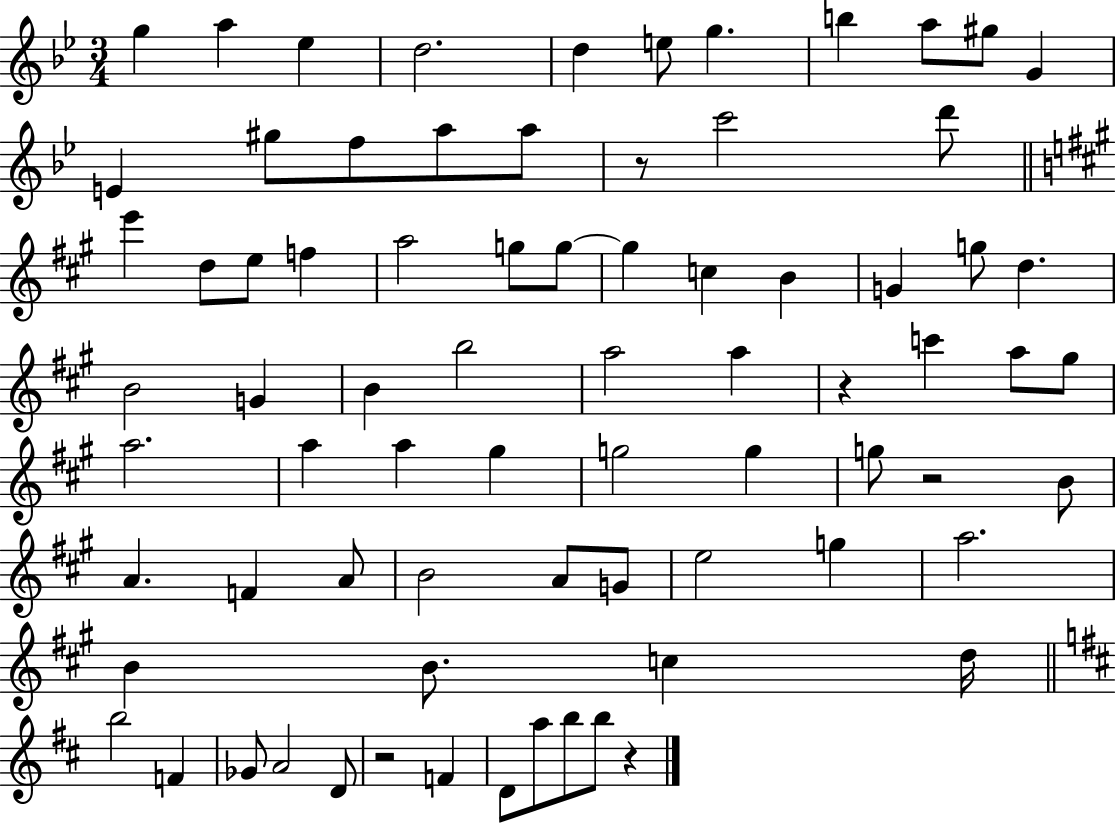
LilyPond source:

{
  \clef treble
  \numericTimeSignature
  \time 3/4
  \key bes \major
  g''4 a''4 ees''4 | d''2. | d''4 e''8 g''4. | b''4 a''8 gis''8 g'4 | \break e'4 gis''8 f''8 a''8 a''8 | r8 c'''2 d'''8 | \bar "||" \break \key a \major e'''4 d''8 e''8 f''4 | a''2 g''8 g''8~ | g''4 c''4 b'4 | g'4 g''8 d''4. | \break b'2 g'4 | b'4 b''2 | a''2 a''4 | r4 c'''4 a''8 gis''8 | \break a''2. | a''4 a''4 gis''4 | g''2 g''4 | g''8 r2 b'8 | \break a'4. f'4 a'8 | b'2 a'8 g'8 | e''2 g''4 | a''2. | \break b'4 b'8. c''4 d''16 | \bar "||" \break \key d \major b''2 f'4 | ges'8 a'2 d'8 | r2 f'4 | d'8 a''8 b''8 b''8 r4 | \break \bar "|."
}